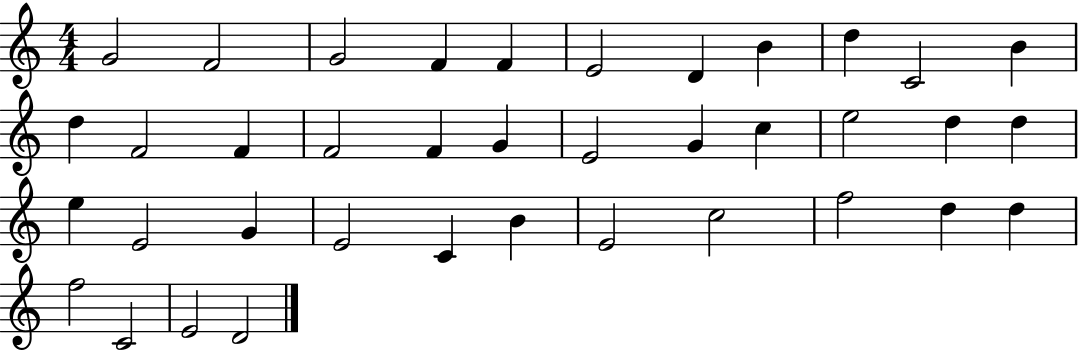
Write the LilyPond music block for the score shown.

{
  \clef treble
  \numericTimeSignature
  \time 4/4
  \key c \major
  g'2 f'2 | g'2 f'4 f'4 | e'2 d'4 b'4 | d''4 c'2 b'4 | \break d''4 f'2 f'4 | f'2 f'4 g'4 | e'2 g'4 c''4 | e''2 d''4 d''4 | \break e''4 e'2 g'4 | e'2 c'4 b'4 | e'2 c''2 | f''2 d''4 d''4 | \break f''2 c'2 | e'2 d'2 | \bar "|."
}